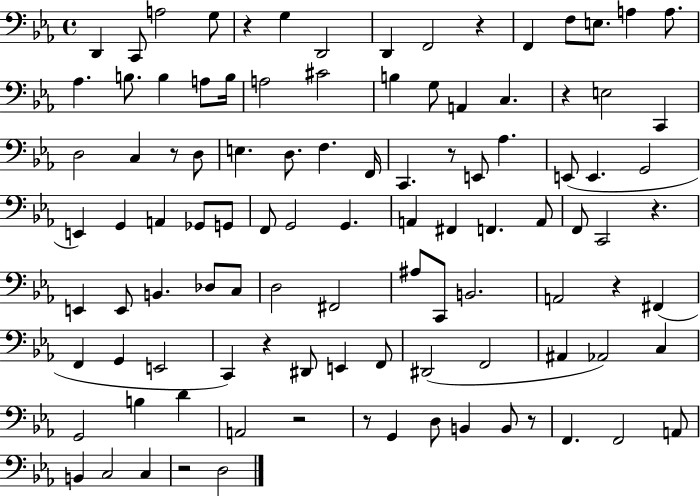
{
  \clef bass
  \time 4/4
  \defaultTimeSignature
  \key ees \major
  d,4 c,8 a2 g8 | r4 g4 d,2 | d,4 f,2 r4 | f,4 f8 e8. a4 a8. | \break aes4. b8. b4 a8 b16 | a2 cis'2 | b4 g8 a,4 c4. | r4 e2 c,4 | \break d2 c4 r8 d8 | e4. d8. f4. f,16 | c,4. r8 e,8 aes4. | e,8( e,4. g,2 | \break e,4) g,4 a,4 ges,8 g,8 | f,8 g,2 g,4. | a,4 fis,4 f,4. a,8 | f,8 c,2 r4. | \break e,4 e,8 b,4. des8 c8 | d2 fis,2 | ais8 c,8 b,2. | a,2 r4 fis,4( | \break f,4 g,4 e,2 | c,4) r4 dis,8 e,4 f,8 | dis,2( f,2 | ais,4 aes,2) c4 | \break g,2 b4 d'4 | a,2 r2 | r8 g,4 d8 b,4 b,8 r8 | f,4. f,2 a,8 | \break b,4 c2 c4 | r2 d2 | \bar "|."
}